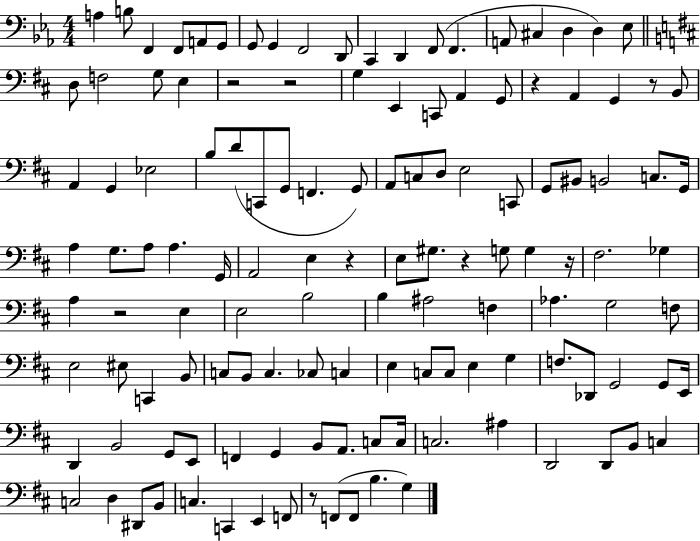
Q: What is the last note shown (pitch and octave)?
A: G3